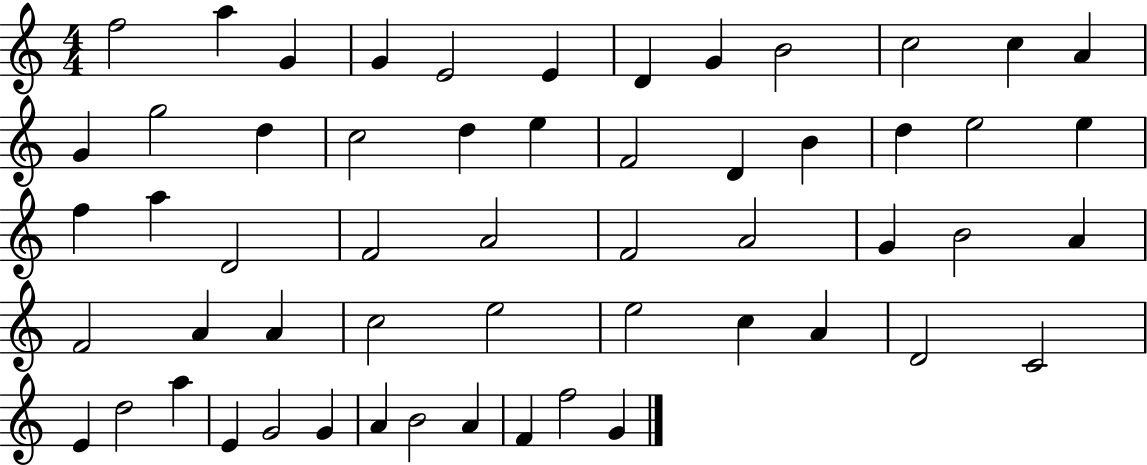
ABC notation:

X:1
T:
M:4/4
L:1/8
K:C
f4 a2 G2 | G2 E4 E2 | D2 G2 B4 | c4 c2 A2 |
G2 g4 d2 | c4 d2 e2 | F4 D2 B2 | d2 e4 e2 |
f2 a2 D4 | F4 A4 | F4 A4 | G2 B4 A2 |
F4 A2 A2 | c4 e4 | e4 c2 A2 | D4 C4 |
E2 d4 a2 | E2 G4 G2 | A2 B4 A2 | F2 f4 G2 |]